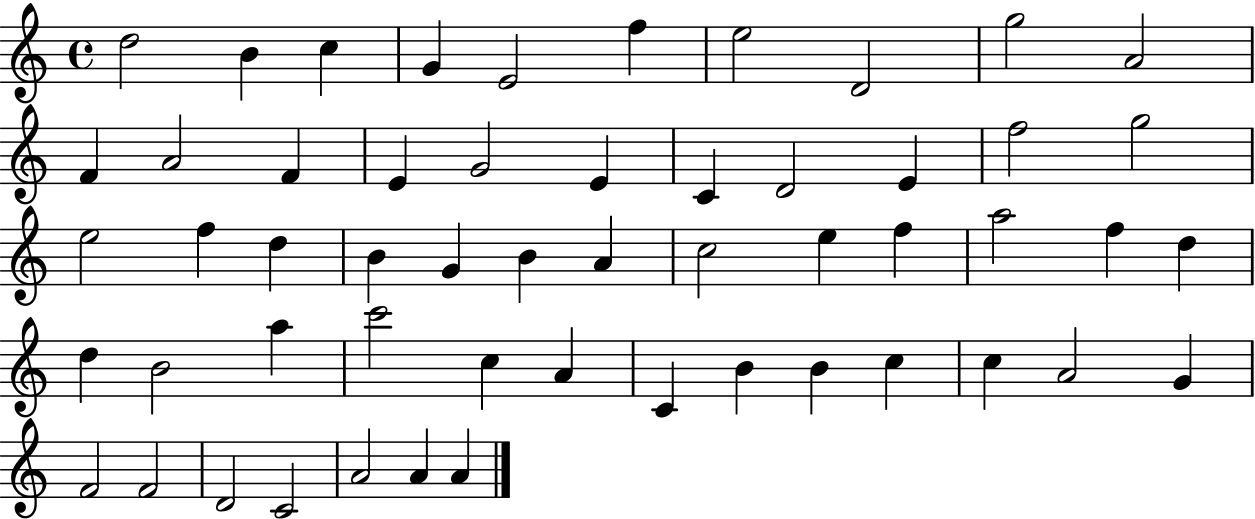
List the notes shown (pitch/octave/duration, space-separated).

D5/h B4/q C5/q G4/q E4/h F5/q E5/h D4/h G5/h A4/h F4/q A4/h F4/q E4/q G4/h E4/q C4/q D4/h E4/q F5/h G5/h E5/h F5/q D5/q B4/q G4/q B4/q A4/q C5/h E5/q F5/q A5/h F5/q D5/q D5/q B4/h A5/q C6/h C5/q A4/q C4/q B4/q B4/q C5/q C5/q A4/h G4/q F4/h F4/h D4/h C4/h A4/h A4/q A4/q